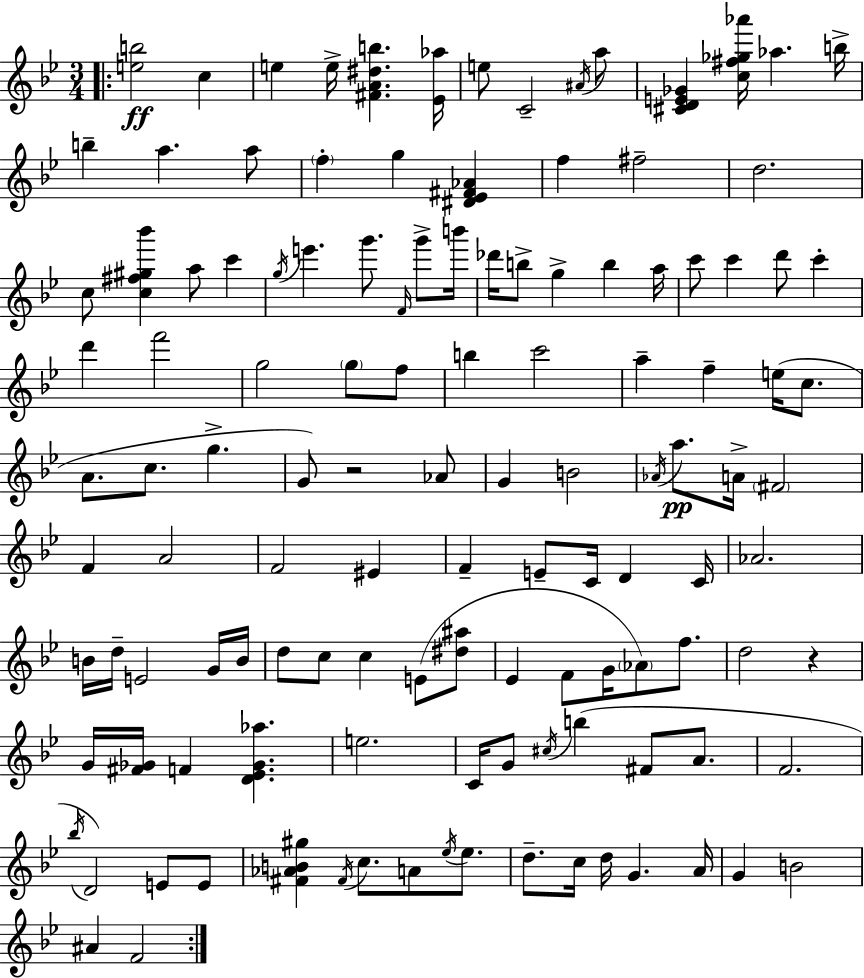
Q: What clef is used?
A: treble